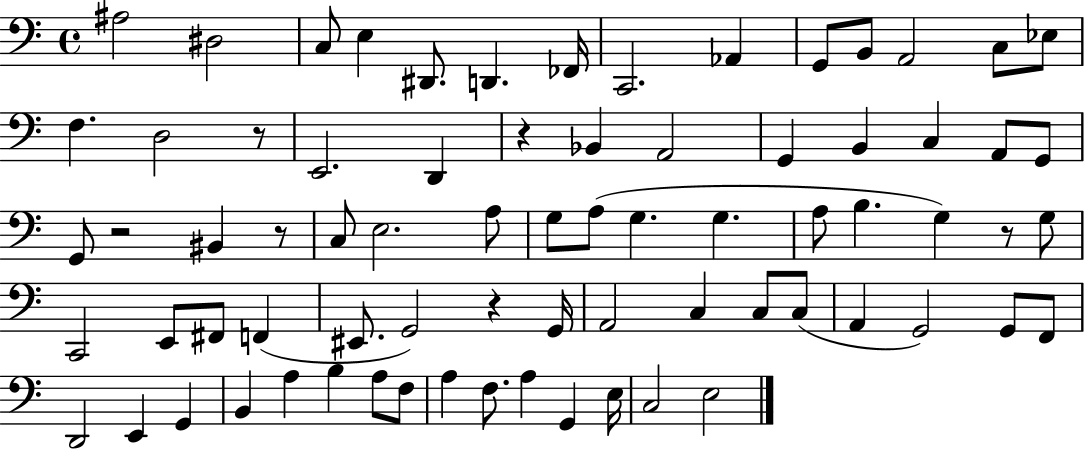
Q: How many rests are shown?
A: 6